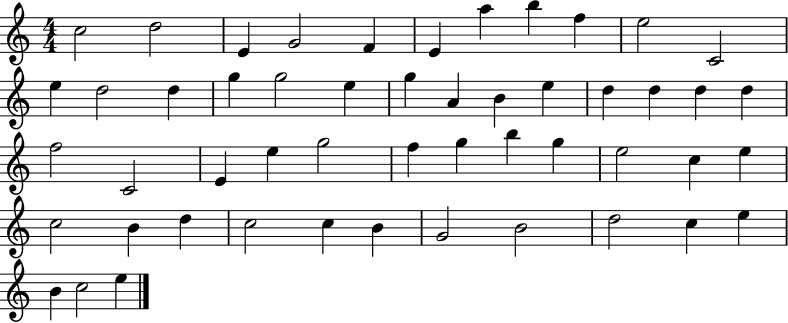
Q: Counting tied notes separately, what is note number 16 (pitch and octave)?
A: G5